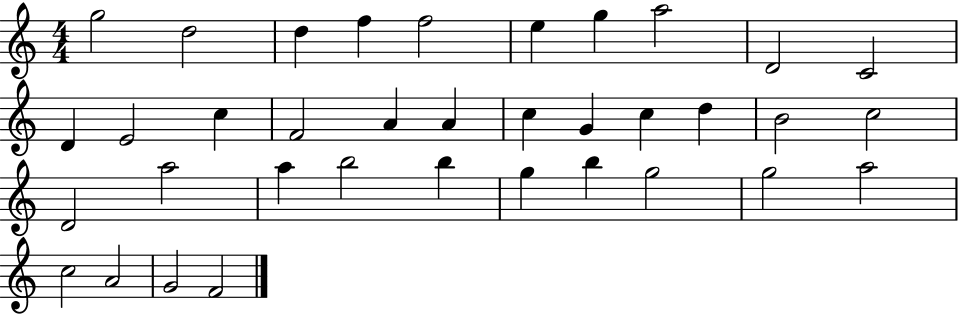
X:1
T:
M:4/4
L:1/8
K:C
g4 d4 | d2 f2 f4 | e2 g2 a4 | D4 C4 |
D2 E4 c2 | F4 A2 A2 | c2 G2 c2 d2 | B4 c4 |
D4 a4 | a2 b4 b2 | g2 b2 g4 | g4 a4 |
c4 A4 | G4 F4 |]